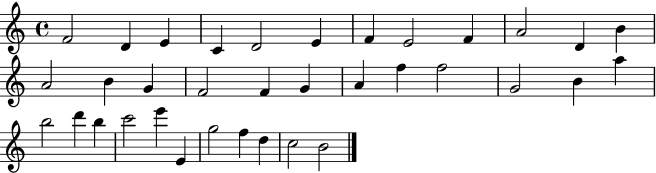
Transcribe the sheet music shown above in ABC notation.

X:1
T:
M:C
L:1/8
K:C
F4 D2 E2 | C2 D4 E2 | F2 E4 F2 | A4 D2 B2 |
A4 B2 G2 | F4 F2 G2 | A2 f2 f4 | G4 B2 a2 |
b4 d'2 b2 | c'4 e'2 E2 | g4 f2 d2 | c4 B4 |]